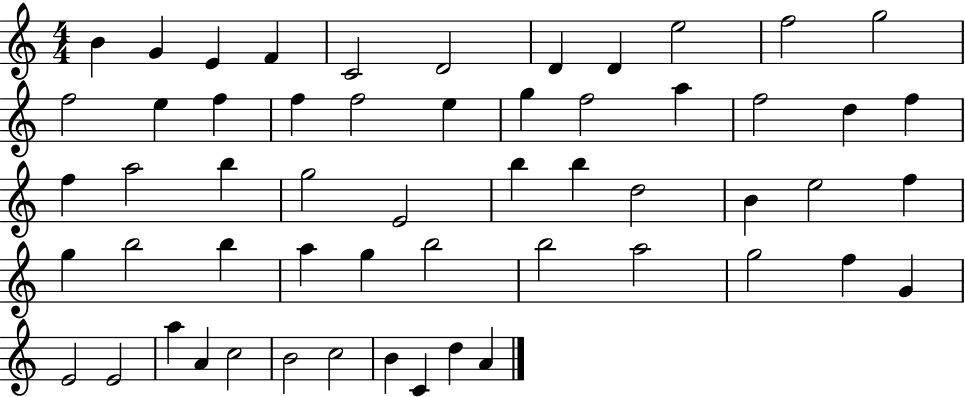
X:1
T:
M:4/4
L:1/8
K:C
B2 G2 E2 F2 | C4 D4 | D2 D2 e4 | f4 g4 |
f4 e2 f2 | f2 f4 e2 | g2 f4 a2 | f4 d2 f2 |
f2 a4 b2 | g4 E4 | b2 b2 d4 | B2 e4 f2 |
g2 b4 b2 | a2 g2 b4 | b4 a4 | g4 f2 G2 |
E4 E4 | a2 A2 c4 | B4 c4 | B2 C2 d2 A2 |]